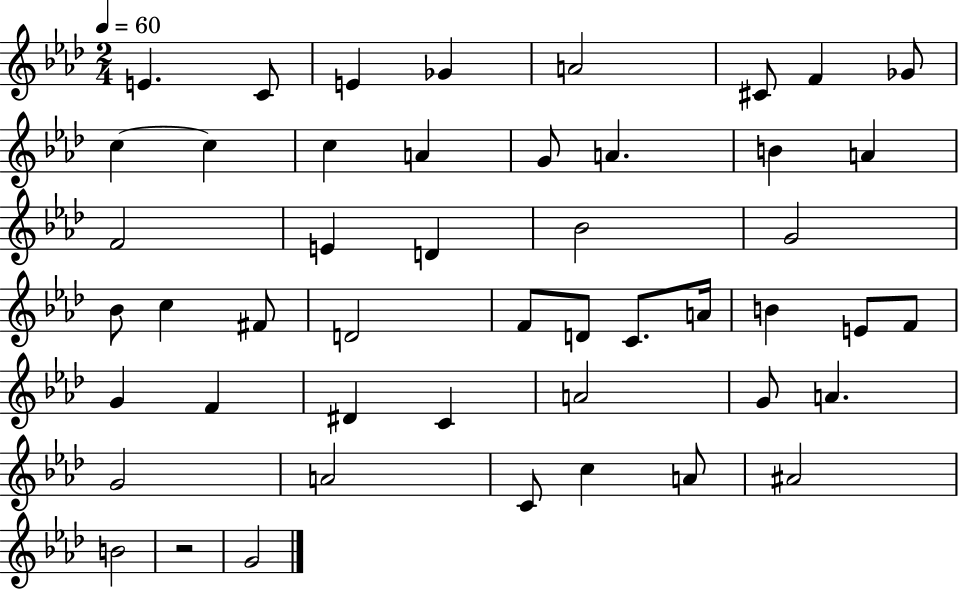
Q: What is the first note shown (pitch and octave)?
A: E4